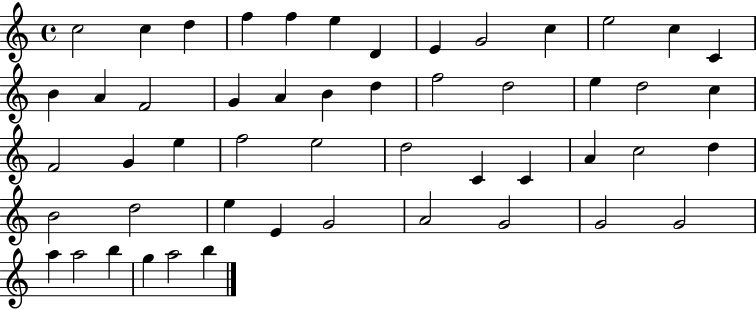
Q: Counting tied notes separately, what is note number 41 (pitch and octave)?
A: G4